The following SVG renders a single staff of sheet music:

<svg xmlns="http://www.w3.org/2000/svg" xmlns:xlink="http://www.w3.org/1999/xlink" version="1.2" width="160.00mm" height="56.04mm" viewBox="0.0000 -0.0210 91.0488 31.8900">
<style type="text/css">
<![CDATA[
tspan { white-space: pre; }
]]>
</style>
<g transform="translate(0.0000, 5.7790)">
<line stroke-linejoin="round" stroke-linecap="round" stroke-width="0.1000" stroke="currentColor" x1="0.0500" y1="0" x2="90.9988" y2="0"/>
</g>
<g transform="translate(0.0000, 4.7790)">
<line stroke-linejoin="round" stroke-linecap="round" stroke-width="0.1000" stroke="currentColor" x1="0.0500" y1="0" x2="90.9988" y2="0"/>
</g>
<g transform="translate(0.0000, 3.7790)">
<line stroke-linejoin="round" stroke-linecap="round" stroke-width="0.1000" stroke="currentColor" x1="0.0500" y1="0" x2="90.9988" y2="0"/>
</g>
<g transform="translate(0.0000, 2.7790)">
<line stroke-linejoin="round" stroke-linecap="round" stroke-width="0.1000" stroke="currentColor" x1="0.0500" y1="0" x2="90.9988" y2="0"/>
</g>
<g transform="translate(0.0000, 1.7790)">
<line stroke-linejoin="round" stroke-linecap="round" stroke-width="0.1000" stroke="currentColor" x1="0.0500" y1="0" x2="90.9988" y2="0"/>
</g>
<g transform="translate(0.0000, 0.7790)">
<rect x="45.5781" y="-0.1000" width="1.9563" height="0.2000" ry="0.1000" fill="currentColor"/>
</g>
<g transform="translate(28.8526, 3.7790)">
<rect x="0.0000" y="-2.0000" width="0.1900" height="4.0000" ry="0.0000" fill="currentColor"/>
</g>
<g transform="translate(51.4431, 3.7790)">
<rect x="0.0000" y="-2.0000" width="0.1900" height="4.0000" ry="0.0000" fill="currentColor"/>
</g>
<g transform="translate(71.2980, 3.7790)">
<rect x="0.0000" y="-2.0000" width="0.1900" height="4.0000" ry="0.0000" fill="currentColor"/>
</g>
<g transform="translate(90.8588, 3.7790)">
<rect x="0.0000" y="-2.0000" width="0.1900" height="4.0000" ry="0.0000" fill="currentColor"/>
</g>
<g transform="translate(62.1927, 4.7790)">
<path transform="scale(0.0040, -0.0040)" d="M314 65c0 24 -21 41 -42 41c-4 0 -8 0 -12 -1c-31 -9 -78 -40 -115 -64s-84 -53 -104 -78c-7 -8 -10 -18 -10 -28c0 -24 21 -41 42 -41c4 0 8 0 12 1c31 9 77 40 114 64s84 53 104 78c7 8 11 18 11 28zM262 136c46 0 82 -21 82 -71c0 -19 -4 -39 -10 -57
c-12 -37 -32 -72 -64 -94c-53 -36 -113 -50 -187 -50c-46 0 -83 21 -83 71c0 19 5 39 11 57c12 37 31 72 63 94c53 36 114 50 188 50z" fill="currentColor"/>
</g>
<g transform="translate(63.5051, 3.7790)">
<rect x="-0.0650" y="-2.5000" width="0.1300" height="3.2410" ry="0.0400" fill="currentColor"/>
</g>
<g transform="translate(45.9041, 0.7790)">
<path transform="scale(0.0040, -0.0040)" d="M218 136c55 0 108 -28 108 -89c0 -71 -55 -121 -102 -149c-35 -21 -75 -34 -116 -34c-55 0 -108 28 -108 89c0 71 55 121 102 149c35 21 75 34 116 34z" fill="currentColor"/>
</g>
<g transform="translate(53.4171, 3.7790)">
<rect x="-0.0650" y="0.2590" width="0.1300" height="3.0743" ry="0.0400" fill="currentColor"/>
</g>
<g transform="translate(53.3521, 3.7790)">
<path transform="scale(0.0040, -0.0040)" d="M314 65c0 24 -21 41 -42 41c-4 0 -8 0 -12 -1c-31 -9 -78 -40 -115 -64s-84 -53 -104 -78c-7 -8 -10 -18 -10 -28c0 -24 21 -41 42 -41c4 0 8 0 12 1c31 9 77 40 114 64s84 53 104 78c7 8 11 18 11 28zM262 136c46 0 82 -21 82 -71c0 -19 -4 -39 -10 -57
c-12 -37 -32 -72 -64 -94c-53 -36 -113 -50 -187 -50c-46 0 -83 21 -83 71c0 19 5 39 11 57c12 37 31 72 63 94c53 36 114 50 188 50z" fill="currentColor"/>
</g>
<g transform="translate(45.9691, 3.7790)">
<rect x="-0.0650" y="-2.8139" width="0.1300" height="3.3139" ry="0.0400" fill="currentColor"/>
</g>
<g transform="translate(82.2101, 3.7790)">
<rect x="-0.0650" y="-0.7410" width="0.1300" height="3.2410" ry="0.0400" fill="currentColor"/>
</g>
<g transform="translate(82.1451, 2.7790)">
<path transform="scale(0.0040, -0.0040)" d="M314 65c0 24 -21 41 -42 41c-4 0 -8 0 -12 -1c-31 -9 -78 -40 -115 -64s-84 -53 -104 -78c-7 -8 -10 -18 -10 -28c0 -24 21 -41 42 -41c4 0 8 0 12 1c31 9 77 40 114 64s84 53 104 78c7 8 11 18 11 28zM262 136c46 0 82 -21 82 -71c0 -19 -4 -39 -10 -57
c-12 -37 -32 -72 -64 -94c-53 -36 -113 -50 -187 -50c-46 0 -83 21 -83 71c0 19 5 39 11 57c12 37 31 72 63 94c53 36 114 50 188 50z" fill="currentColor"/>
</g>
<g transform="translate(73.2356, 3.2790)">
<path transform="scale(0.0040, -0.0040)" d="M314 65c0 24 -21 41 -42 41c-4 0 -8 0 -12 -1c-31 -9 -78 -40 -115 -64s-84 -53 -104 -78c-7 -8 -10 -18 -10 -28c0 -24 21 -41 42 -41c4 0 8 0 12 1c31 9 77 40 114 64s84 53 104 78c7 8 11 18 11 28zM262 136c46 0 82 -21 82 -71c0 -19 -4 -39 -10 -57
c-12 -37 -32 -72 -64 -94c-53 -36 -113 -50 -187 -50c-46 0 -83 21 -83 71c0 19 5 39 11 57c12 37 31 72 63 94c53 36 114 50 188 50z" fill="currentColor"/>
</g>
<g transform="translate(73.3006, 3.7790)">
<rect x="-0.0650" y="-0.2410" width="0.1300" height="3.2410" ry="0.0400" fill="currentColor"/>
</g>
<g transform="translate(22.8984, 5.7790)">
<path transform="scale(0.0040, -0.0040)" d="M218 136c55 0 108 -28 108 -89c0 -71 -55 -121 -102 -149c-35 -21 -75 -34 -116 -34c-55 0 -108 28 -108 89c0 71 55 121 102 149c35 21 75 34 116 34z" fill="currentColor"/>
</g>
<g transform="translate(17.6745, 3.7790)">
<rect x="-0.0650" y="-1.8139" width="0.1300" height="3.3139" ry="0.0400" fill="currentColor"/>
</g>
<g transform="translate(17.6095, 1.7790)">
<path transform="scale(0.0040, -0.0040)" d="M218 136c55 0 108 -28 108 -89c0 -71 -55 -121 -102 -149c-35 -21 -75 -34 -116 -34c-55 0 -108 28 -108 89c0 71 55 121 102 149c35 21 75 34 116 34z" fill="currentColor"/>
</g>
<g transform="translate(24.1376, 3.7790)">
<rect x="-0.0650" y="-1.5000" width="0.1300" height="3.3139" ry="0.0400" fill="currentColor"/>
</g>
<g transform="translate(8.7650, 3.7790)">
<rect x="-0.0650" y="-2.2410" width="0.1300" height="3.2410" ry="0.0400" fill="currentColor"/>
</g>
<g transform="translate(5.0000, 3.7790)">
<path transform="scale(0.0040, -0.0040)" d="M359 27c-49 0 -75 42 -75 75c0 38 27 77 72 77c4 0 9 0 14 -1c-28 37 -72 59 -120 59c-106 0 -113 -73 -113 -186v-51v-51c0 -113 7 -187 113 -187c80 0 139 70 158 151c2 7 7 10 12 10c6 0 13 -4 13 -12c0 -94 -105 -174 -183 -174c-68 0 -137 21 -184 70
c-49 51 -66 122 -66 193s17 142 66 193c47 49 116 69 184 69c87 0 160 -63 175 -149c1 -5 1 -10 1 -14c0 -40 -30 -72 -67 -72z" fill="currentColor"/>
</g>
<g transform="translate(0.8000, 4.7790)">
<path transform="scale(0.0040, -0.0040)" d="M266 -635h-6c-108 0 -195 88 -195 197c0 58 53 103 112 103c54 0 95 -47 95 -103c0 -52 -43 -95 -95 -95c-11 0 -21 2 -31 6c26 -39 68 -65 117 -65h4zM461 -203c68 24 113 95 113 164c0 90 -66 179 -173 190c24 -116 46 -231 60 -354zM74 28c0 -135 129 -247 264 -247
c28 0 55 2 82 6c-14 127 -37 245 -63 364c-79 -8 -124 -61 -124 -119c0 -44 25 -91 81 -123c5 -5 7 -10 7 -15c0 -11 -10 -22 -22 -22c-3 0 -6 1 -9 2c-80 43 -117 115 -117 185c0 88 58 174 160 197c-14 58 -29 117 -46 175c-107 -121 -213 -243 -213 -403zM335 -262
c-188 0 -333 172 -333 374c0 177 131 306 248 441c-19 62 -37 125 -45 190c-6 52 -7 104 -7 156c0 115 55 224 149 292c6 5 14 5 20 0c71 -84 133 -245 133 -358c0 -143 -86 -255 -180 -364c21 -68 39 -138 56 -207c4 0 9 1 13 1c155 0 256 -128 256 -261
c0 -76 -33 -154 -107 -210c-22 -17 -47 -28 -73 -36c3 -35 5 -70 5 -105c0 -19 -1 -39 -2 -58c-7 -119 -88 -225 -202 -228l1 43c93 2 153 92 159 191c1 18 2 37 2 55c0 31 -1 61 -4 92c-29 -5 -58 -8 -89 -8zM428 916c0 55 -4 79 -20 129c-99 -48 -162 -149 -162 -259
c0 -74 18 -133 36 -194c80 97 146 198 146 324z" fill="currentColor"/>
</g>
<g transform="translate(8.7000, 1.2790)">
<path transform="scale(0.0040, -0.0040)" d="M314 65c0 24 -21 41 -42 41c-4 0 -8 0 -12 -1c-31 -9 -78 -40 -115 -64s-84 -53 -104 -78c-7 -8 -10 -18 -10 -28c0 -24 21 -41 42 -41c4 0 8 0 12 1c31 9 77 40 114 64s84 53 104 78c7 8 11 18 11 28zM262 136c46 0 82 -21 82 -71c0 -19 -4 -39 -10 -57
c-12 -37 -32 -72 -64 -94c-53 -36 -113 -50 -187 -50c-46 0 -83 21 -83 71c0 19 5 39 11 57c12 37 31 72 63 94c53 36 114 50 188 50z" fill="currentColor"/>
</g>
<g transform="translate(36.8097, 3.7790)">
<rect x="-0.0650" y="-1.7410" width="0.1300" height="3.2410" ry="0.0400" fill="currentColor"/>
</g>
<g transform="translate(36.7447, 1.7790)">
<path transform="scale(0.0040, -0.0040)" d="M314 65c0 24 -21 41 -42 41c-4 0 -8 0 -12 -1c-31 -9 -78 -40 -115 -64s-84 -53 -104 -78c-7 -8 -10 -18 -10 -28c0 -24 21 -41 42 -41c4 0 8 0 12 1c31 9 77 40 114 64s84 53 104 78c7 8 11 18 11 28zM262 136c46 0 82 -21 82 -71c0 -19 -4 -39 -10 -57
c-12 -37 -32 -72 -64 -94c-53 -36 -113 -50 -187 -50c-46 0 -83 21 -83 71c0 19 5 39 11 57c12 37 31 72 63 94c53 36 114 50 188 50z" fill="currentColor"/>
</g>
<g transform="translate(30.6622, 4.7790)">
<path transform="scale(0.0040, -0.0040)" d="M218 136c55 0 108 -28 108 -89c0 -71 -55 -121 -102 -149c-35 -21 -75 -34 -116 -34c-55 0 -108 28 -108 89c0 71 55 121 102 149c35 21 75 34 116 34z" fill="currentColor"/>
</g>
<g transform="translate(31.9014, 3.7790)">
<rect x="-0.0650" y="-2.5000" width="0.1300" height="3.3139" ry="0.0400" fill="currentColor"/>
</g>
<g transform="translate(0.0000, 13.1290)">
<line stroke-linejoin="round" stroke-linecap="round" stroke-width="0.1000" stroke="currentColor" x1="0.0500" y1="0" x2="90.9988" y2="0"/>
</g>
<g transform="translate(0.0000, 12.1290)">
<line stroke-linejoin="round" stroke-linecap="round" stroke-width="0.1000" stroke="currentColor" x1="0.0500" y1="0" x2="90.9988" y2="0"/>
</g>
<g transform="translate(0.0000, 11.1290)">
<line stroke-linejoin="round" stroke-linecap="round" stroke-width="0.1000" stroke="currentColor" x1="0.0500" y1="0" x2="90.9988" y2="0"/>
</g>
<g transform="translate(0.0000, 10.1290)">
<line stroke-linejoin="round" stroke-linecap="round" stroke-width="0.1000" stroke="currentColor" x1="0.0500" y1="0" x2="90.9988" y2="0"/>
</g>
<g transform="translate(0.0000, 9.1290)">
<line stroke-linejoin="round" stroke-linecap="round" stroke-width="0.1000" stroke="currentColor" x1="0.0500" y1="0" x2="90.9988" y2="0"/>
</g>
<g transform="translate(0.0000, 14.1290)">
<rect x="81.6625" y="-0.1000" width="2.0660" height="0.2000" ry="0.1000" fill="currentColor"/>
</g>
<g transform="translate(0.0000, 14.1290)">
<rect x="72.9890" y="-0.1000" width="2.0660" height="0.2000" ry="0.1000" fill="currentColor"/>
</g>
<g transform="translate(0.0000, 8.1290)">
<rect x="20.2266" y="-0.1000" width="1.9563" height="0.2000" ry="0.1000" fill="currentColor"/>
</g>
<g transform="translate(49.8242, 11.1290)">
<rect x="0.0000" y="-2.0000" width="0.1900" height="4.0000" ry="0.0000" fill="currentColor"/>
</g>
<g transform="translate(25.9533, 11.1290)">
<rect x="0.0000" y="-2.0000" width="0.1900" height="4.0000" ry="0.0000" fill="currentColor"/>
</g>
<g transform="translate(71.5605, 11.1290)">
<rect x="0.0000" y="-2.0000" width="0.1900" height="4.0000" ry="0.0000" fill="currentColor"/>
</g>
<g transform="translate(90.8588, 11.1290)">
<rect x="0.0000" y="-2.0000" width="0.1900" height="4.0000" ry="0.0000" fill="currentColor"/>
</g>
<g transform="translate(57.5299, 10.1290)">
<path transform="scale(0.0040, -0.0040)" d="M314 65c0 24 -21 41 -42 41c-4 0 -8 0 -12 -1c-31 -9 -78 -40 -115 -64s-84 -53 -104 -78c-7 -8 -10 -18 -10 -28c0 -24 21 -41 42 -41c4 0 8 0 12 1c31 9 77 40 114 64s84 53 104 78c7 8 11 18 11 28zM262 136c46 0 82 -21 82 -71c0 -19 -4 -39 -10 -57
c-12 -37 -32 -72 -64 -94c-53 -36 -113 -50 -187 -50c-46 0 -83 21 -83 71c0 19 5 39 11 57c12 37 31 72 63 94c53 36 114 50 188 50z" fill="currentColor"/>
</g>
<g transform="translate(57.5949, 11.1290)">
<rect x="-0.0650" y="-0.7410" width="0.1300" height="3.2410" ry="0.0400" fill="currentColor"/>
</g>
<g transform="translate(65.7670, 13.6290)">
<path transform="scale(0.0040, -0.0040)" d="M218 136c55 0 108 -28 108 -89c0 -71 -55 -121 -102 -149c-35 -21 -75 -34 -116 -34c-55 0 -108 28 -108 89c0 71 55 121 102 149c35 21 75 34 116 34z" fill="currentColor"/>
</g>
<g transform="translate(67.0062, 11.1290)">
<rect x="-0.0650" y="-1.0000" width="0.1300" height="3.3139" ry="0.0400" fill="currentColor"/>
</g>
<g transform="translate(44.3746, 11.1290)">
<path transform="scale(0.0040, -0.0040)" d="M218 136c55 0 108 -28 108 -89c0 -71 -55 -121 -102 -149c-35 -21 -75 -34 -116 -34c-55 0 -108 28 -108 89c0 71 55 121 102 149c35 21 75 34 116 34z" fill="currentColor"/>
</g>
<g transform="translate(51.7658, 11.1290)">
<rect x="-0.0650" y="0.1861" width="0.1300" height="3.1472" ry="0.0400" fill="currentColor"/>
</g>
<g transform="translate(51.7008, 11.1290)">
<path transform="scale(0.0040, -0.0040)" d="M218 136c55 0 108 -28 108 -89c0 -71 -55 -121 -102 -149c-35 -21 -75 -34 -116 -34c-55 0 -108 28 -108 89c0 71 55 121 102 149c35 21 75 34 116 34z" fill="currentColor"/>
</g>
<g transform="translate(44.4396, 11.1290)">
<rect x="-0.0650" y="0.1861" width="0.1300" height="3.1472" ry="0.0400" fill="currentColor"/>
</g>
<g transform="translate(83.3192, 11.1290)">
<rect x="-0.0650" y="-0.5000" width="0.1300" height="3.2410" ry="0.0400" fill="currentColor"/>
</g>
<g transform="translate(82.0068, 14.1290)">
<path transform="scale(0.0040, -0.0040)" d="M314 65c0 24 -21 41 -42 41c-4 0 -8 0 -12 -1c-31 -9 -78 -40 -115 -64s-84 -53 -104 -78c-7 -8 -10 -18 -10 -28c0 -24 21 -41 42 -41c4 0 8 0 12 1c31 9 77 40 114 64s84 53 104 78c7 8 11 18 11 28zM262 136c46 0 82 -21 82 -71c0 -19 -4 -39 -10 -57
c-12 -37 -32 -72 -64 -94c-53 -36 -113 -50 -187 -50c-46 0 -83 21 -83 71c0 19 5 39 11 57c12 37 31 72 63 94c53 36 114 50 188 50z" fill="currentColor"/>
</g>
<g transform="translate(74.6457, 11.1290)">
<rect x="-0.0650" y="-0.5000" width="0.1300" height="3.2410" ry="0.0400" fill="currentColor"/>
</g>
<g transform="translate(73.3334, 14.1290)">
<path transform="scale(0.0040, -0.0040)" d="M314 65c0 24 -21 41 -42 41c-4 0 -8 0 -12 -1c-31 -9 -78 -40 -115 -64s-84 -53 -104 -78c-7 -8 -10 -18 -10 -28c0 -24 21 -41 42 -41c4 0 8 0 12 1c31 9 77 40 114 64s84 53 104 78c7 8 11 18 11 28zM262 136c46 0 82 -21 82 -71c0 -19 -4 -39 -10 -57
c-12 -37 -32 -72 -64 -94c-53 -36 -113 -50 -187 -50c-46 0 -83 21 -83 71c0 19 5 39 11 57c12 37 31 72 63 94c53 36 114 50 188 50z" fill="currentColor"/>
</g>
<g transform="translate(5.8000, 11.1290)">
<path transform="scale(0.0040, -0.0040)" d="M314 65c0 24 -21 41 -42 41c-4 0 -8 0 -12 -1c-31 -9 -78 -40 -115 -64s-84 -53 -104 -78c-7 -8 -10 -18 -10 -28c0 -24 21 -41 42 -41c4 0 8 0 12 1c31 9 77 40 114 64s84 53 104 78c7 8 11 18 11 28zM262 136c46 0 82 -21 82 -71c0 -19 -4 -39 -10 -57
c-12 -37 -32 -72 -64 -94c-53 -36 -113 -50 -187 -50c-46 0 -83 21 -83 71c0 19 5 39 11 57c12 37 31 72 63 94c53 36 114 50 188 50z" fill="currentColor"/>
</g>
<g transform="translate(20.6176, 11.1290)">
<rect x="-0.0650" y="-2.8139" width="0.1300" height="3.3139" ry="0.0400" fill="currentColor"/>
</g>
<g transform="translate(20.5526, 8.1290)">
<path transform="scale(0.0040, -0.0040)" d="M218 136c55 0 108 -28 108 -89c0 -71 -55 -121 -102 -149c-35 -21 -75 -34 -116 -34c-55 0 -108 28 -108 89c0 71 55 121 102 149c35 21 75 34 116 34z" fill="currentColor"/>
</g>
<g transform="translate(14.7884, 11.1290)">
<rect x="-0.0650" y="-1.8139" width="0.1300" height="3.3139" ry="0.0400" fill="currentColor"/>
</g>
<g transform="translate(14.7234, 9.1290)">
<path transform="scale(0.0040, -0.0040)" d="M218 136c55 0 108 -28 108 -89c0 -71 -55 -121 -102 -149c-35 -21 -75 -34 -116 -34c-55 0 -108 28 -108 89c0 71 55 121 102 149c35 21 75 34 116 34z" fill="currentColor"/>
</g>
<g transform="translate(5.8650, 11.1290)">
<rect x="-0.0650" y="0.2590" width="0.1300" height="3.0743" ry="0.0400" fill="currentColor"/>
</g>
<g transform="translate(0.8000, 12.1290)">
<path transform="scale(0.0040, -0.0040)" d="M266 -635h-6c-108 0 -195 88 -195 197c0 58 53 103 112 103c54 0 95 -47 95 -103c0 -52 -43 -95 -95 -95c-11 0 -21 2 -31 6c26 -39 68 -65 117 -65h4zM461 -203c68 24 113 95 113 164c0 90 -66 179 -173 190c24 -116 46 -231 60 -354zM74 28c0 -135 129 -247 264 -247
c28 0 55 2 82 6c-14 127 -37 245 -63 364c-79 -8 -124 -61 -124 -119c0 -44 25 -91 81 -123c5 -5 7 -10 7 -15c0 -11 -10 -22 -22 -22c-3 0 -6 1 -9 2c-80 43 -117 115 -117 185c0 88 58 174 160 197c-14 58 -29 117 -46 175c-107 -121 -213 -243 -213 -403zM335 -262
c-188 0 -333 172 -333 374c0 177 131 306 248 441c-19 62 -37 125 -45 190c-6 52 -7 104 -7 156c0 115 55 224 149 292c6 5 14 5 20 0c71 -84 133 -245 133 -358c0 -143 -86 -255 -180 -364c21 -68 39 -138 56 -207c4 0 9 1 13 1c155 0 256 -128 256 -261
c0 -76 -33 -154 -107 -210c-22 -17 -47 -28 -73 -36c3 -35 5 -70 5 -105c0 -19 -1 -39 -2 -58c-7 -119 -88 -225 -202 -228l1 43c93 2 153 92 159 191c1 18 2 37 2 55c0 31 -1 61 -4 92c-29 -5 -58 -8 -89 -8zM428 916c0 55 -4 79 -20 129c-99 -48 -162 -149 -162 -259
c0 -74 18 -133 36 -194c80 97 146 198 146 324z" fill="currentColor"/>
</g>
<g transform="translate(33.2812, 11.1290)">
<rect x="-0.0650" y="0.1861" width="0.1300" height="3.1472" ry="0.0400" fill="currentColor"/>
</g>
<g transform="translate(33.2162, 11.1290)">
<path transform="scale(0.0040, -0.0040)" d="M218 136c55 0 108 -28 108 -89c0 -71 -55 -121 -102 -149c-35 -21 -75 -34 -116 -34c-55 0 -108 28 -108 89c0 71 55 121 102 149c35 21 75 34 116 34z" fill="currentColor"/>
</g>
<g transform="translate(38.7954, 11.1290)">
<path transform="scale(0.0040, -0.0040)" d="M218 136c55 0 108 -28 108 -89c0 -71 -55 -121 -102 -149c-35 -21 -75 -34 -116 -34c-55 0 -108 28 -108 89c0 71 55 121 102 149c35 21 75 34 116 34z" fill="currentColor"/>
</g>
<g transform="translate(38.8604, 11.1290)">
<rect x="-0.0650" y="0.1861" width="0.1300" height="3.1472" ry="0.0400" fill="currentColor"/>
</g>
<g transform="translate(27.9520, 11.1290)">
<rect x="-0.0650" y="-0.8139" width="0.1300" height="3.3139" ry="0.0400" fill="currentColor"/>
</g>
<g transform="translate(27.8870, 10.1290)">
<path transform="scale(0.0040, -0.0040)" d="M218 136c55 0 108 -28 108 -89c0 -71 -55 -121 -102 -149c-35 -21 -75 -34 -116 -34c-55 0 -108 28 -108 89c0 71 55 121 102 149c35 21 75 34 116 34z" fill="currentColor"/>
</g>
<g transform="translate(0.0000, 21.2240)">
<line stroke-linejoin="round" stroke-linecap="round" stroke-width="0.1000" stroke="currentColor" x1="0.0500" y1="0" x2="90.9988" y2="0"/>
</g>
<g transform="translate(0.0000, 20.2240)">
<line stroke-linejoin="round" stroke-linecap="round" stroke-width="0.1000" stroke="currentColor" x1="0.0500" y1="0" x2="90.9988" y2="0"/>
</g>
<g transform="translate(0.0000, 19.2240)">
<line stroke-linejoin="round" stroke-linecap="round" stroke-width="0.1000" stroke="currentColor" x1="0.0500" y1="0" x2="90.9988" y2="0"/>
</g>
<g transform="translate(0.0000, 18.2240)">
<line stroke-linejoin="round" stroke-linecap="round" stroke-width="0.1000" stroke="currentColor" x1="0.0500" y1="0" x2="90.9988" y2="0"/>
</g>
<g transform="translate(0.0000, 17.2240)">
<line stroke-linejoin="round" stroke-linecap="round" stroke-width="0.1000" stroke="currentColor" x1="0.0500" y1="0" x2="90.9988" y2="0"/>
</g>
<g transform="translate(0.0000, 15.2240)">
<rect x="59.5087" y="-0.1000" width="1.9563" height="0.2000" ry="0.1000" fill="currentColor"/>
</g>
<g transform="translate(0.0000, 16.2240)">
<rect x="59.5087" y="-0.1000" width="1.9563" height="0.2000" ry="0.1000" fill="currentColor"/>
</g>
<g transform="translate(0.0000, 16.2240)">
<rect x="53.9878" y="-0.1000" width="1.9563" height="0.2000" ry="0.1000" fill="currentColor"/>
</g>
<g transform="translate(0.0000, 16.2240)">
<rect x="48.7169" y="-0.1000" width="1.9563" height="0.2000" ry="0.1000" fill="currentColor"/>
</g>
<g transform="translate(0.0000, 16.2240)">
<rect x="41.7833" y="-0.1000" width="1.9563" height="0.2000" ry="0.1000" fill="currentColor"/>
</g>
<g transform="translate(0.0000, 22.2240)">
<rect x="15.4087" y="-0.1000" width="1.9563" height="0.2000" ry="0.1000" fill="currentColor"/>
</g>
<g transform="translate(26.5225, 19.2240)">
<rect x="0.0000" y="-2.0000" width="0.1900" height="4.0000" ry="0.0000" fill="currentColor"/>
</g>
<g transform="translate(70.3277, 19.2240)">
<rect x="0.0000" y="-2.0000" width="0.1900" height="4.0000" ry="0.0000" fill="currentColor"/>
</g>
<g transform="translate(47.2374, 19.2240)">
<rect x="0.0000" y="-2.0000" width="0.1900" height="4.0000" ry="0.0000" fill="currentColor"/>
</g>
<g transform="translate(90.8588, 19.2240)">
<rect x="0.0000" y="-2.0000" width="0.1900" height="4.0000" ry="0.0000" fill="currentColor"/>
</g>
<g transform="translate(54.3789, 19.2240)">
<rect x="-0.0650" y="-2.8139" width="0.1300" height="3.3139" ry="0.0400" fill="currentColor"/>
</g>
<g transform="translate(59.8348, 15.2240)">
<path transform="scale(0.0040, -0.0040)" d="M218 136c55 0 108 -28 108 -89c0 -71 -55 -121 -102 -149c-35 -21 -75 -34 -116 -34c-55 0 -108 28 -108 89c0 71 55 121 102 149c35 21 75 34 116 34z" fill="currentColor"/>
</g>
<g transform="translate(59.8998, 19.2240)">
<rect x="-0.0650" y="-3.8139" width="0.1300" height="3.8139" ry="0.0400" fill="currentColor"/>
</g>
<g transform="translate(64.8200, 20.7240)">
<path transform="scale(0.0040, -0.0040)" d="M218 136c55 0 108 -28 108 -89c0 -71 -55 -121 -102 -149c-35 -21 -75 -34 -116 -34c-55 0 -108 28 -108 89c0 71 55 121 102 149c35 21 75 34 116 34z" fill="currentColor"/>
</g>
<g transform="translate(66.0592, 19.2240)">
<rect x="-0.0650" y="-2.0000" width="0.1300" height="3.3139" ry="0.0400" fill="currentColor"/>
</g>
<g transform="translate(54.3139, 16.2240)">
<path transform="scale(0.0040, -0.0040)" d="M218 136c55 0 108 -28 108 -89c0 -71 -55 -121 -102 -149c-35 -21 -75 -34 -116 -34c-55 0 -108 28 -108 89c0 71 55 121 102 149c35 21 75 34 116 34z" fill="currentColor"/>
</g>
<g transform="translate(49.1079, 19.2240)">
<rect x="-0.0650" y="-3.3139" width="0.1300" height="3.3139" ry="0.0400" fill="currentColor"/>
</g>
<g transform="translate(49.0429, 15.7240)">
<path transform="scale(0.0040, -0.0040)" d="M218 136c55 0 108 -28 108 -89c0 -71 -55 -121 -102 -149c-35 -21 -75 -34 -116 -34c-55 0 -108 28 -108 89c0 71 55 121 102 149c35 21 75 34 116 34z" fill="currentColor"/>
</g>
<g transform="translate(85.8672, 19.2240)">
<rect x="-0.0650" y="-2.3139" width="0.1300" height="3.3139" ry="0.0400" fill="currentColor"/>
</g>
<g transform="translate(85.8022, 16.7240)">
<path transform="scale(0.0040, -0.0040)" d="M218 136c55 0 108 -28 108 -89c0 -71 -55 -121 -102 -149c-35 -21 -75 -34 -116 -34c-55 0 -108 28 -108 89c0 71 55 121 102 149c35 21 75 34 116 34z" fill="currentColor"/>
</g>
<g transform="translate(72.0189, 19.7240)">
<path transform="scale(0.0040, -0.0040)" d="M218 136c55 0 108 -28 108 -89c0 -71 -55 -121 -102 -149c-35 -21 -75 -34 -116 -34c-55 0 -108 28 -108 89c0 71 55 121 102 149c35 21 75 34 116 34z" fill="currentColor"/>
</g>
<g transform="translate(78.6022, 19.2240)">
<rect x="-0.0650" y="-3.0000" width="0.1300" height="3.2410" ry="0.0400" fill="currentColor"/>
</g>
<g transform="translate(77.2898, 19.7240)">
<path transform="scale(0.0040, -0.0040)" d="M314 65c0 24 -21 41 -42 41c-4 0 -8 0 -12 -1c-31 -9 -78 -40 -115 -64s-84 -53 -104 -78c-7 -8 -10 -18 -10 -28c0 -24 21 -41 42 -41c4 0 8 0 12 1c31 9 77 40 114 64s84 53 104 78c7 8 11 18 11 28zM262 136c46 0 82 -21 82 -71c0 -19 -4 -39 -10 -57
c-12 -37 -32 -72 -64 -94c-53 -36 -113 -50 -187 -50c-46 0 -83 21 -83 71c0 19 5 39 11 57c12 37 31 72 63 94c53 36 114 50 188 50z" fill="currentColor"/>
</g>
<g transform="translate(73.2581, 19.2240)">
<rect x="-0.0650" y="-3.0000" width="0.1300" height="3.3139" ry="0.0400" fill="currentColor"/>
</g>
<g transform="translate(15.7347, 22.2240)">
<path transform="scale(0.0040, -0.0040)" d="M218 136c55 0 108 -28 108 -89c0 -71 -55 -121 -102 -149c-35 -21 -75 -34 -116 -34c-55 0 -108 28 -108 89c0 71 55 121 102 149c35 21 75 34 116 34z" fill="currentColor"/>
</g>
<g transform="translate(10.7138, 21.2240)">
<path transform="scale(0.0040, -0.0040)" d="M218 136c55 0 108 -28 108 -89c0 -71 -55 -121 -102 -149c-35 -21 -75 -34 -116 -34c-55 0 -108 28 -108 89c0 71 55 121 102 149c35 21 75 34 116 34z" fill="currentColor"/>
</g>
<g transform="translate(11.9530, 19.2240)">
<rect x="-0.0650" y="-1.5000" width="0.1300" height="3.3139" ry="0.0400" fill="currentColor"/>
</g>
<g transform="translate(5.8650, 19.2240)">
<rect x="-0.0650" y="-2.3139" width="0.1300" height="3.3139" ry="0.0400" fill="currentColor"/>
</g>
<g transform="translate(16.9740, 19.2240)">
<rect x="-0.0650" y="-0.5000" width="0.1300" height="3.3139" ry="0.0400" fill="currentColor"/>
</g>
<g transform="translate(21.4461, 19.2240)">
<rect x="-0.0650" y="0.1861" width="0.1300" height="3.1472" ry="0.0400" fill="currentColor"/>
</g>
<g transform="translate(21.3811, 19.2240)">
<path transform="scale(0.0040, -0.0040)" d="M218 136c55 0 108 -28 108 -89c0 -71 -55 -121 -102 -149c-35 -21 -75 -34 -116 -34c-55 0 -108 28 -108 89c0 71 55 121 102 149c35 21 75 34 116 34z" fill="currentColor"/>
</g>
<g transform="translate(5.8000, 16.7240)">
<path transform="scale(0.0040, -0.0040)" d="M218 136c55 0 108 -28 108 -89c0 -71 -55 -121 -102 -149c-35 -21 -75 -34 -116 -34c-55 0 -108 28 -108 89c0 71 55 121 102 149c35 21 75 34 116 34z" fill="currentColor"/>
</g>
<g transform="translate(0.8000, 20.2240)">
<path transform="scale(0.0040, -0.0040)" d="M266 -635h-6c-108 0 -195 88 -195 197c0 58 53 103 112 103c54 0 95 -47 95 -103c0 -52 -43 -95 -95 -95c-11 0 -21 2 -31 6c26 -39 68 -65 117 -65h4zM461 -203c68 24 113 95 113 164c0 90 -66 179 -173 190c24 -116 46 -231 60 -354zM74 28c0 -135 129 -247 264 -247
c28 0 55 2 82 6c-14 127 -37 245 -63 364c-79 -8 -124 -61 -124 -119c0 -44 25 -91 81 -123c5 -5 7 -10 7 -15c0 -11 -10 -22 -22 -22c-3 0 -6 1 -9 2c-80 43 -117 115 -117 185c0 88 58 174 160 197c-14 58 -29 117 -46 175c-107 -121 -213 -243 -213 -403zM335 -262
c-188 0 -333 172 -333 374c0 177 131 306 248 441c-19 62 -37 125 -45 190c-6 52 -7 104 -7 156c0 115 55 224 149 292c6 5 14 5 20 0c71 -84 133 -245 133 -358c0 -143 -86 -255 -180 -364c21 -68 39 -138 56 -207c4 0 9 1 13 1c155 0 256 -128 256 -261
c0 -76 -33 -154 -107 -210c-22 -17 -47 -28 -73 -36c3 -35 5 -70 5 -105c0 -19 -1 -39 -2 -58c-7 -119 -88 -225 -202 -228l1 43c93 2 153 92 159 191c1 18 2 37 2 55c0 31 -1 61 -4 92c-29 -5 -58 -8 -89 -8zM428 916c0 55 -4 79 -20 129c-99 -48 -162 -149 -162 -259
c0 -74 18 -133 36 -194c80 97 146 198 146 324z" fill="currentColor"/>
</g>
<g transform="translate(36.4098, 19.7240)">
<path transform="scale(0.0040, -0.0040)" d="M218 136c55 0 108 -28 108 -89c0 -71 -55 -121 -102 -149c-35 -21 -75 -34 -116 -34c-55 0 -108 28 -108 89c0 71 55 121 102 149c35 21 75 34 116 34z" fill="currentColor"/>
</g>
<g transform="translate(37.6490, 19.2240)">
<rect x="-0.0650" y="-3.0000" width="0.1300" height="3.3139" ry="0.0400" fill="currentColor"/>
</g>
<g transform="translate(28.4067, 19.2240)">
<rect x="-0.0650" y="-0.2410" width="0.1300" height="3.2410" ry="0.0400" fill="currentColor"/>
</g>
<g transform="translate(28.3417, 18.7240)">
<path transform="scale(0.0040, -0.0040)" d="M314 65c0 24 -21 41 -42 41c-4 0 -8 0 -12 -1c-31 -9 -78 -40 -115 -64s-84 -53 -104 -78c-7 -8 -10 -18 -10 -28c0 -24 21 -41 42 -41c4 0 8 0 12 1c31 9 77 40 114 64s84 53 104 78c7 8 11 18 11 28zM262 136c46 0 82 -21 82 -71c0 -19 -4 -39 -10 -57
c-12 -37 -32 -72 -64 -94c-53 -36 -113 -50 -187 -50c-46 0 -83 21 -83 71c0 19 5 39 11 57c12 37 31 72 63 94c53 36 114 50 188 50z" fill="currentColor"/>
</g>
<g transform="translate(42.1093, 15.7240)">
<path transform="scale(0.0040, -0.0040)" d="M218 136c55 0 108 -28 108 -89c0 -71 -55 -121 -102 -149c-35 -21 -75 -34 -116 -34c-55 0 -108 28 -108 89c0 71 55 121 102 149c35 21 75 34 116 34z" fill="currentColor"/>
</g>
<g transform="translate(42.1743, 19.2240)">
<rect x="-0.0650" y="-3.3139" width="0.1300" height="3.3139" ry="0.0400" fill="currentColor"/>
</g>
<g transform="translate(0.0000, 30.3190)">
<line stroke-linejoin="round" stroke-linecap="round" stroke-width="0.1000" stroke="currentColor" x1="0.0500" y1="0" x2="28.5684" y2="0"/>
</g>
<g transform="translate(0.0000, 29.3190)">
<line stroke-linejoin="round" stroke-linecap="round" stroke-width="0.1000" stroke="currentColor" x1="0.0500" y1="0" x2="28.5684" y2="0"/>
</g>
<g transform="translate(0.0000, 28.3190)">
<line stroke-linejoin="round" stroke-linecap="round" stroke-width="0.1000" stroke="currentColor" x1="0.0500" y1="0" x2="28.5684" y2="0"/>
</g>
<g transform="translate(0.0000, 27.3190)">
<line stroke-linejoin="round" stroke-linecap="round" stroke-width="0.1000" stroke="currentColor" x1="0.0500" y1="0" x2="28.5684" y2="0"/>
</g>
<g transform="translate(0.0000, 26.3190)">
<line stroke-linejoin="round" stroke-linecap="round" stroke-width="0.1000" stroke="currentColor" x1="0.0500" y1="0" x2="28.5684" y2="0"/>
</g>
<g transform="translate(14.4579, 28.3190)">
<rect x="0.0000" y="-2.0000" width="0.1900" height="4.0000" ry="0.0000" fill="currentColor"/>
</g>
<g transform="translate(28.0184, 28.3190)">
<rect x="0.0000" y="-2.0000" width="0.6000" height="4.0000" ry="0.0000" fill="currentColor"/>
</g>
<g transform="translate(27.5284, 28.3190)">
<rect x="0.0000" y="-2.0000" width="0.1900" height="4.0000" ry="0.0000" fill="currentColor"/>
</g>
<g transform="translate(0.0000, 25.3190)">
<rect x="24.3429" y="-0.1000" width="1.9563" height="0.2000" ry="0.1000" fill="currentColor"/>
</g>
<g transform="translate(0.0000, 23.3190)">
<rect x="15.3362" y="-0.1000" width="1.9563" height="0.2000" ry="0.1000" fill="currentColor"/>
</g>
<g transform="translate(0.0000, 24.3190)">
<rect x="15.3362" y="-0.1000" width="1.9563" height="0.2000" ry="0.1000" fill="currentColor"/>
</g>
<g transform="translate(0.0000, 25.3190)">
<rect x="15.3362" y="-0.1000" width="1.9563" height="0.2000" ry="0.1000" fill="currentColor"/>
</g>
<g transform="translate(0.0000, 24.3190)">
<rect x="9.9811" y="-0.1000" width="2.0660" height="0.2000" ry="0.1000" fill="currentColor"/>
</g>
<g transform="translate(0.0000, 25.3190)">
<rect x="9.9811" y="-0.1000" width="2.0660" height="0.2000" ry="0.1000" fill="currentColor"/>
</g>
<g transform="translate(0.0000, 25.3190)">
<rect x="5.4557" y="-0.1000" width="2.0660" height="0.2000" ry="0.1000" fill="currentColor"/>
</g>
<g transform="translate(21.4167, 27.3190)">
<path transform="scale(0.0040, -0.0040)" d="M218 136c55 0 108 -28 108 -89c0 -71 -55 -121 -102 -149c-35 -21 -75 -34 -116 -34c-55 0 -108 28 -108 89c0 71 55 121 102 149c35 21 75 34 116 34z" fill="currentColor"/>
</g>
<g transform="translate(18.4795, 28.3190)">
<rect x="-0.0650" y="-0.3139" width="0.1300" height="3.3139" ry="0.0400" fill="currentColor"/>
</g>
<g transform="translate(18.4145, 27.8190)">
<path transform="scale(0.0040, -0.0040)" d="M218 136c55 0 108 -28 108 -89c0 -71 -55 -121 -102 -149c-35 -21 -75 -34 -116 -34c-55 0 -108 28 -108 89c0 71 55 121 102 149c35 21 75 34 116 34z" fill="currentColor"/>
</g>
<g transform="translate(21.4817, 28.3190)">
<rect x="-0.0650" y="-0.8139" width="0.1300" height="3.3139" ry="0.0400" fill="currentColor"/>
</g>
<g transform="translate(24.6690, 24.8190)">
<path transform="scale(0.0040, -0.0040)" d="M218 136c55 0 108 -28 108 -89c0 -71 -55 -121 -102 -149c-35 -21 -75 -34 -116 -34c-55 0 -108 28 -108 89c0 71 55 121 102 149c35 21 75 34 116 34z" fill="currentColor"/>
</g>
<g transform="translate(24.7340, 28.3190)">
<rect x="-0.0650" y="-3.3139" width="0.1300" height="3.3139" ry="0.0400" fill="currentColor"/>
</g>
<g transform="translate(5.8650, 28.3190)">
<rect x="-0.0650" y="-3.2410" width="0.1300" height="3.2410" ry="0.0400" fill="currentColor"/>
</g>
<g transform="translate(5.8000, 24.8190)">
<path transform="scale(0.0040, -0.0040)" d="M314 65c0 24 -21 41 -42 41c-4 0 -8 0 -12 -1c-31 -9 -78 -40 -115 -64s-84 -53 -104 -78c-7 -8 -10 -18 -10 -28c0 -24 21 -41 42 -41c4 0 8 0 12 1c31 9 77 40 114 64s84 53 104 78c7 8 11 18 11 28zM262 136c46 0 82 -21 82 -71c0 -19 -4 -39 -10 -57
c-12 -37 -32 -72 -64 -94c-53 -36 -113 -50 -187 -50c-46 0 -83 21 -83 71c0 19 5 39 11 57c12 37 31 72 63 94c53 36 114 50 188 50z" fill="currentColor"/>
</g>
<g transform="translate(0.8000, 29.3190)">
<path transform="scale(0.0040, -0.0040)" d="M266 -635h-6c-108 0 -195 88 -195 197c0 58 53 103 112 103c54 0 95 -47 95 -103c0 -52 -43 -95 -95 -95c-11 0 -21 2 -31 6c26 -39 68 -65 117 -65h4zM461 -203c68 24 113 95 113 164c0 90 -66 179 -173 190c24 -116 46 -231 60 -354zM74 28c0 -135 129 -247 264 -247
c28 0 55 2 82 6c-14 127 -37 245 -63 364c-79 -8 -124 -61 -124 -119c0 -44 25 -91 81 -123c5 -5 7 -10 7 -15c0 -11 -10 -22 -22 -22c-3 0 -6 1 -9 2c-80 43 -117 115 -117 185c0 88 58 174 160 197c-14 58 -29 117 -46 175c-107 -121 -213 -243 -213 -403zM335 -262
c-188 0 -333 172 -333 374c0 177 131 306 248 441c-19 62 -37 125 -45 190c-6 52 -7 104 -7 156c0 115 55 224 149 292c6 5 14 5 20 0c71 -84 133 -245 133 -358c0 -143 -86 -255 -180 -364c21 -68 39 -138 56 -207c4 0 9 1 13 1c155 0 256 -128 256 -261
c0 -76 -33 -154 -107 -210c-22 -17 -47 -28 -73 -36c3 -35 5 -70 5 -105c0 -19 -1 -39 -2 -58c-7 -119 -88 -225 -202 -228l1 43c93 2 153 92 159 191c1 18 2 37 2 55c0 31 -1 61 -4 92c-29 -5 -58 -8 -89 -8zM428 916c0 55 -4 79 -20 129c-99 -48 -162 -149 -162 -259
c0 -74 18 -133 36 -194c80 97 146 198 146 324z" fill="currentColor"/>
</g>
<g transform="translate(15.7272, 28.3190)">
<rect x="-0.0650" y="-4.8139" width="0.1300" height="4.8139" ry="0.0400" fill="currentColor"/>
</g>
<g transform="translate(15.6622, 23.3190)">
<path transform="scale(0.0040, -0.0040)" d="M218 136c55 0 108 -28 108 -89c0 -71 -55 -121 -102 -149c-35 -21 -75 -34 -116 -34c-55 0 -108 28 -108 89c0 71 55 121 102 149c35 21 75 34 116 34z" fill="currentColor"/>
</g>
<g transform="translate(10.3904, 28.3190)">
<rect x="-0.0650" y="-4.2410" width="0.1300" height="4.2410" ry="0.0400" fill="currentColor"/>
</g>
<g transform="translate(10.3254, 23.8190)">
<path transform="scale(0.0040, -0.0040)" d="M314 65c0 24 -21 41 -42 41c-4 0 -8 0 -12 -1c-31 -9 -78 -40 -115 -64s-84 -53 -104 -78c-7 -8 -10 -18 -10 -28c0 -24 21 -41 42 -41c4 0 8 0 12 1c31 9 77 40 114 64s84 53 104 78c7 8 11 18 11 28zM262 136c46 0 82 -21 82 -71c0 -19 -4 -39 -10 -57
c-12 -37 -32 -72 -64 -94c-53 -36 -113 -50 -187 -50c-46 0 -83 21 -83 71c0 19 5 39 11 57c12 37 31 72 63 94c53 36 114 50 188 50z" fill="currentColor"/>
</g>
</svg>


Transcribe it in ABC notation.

X:1
T:
M:C
L:1/8
K:C
g4 f2 E2 | G2 f4 a2 | B4 G4 | c4 d4 |
B4 f2 a2 | d2 B2 B2 B2 | B2 d4 D2 | C4 C4 |
g2 E2 C2 B2 | c4 A2 b2 | b2 a2 c'2 F2 | A2 A4 g2 |
b4 d'4 | e'2 c2 d2 b2 |]